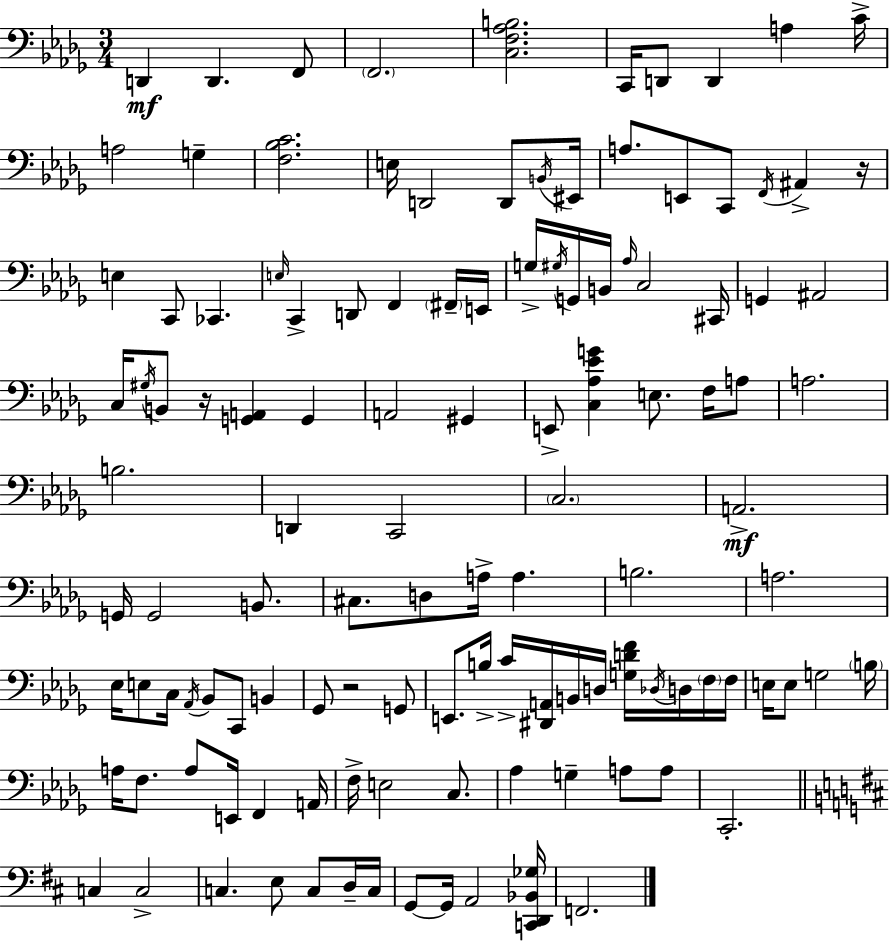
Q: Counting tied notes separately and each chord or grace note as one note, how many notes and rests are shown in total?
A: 121